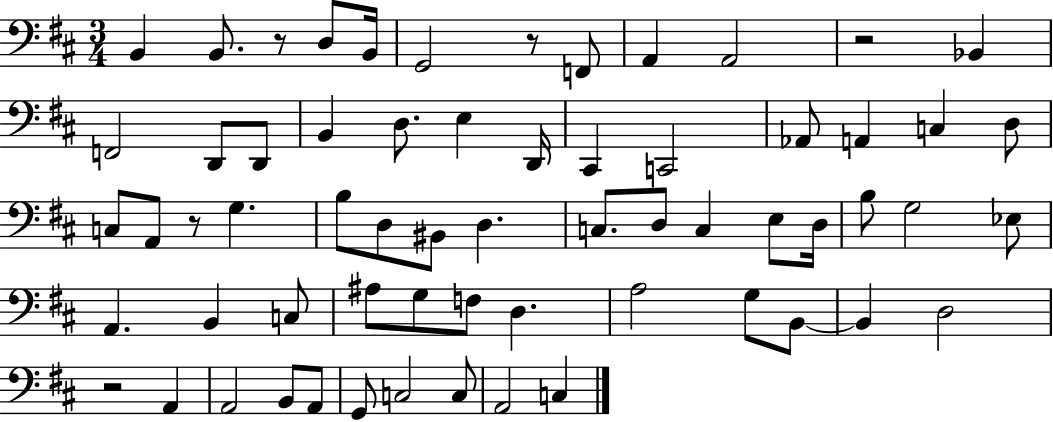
B2/q B2/e. R/e D3/e B2/s G2/h R/e F2/e A2/q A2/h R/h Bb2/q F2/h D2/e D2/e B2/q D3/e. E3/q D2/s C#2/q C2/h Ab2/e A2/q C3/q D3/e C3/e A2/e R/e G3/q. B3/e D3/e B#2/e D3/q. C3/e. D3/e C3/q E3/e D3/s B3/e G3/h Eb3/e A2/q. B2/q C3/e A#3/e G3/e F3/e D3/q. A3/h G3/e B2/e B2/q D3/h R/h A2/q A2/h B2/e A2/e G2/e C3/h C3/e A2/h C3/q